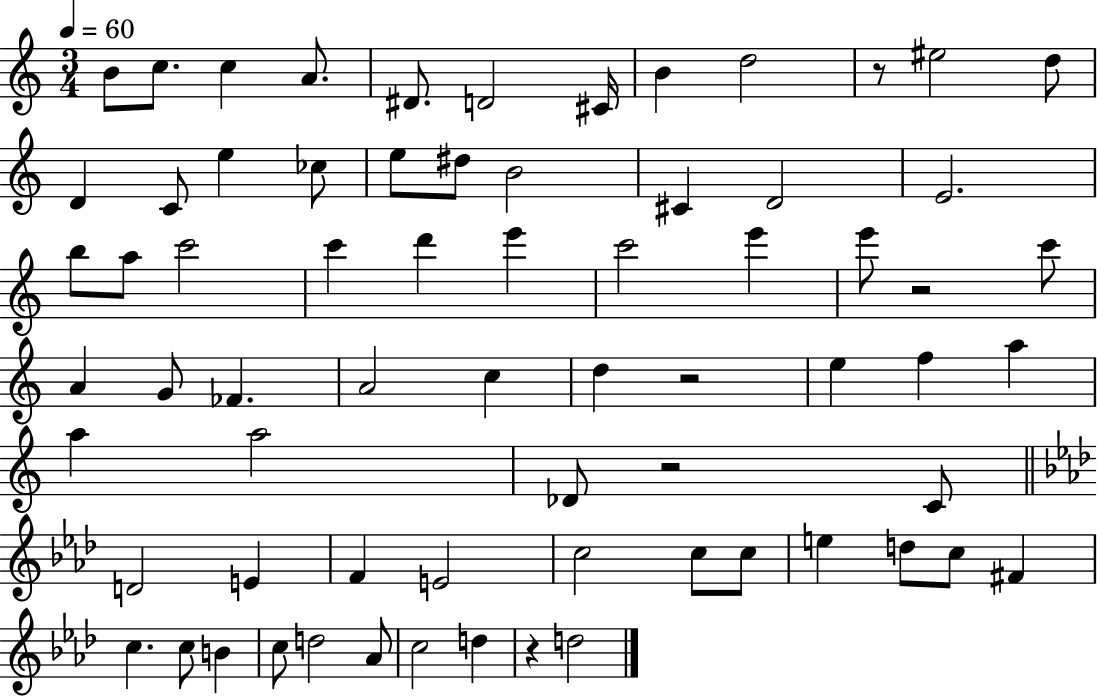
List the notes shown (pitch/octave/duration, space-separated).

B4/e C5/e. C5/q A4/e. D#4/e. D4/h C#4/s B4/q D5/h R/e E#5/h D5/e D4/q C4/e E5/q Cb5/e E5/e D#5/e B4/h C#4/q D4/h E4/h. B5/e A5/e C6/h C6/q D6/q E6/q C6/h E6/q E6/e R/h C6/e A4/q G4/e Fb4/q. A4/h C5/q D5/q R/h E5/q F5/q A5/q A5/q A5/h Db4/e R/h C4/e D4/h E4/q F4/q E4/h C5/h C5/e C5/e E5/q D5/e C5/e F#4/q C5/q. C5/e B4/q C5/e D5/h Ab4/e C5/h D5/q R/q D5/h